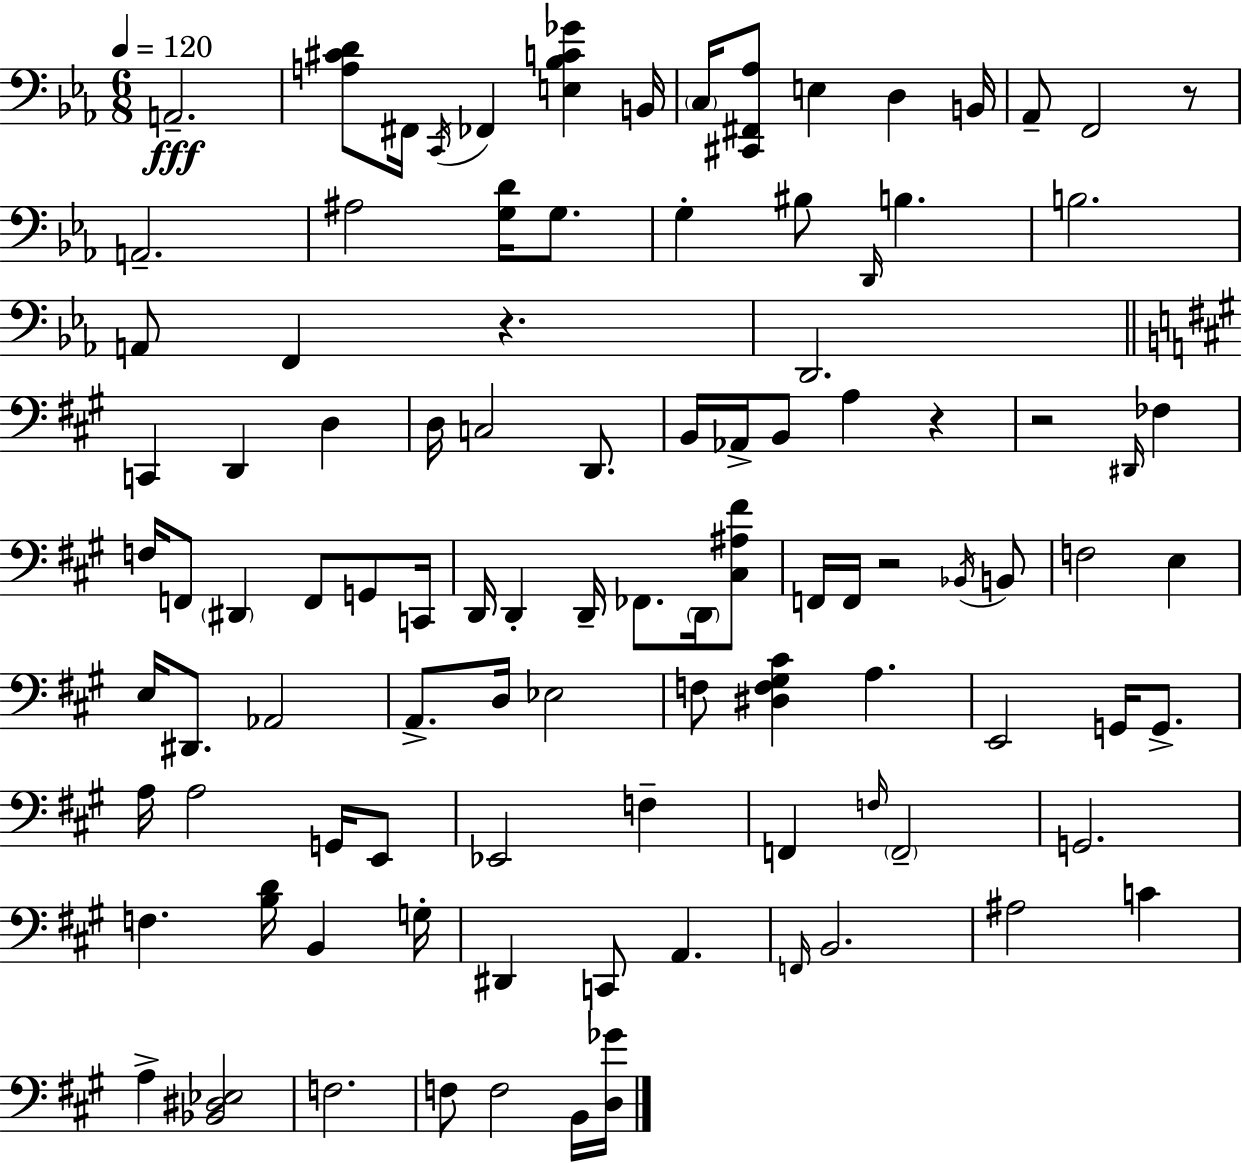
{
  \clef bass
  \numericTimeSignature
  \time 6/8
  \key c \minor
  \tempo 4 = 120
  a,2.--\fff | <a cis' d'>8 fis,16 \acciaccatura { c,16 } fes,4 <e bes c' ges'>4 b,16 | \parenthesize c16 <cis, fis, aes>8 e4 d4 b,16 | aes,8-- f,2 r8 | \break a,2.-- | ais2 <g d'>16 g8. | g4-. bis8 \grace { d,16 } b4. | b2. | \break a,8 f,4 r4. | d,2. | \bar "||" \break \key a \major c,4 d,4 d4 | d16 c2 d,8. | b,16 aes,16-> b,8 a4 r4 | r2 \grace { dis,16 } fes4 | \break f16 f,8 \parenthesize dis,4 f,8 g,8 c,16 | d,16 d,4-. d,16-- fes,8. \parenthesize d,16 <cis ais fis'>8 | f,16 f,16 r2 \acciaccatura { bes,16 } b,8 | f2 e4 | \break e16 dis,8. aes,2 | a,8.-> d16 ees2 | f8 <dis f gis cis'>4 a4. | e,2 g,16 g,8.-> | \break a16 a2 g,16 e,8 | ees,2 f4-- | f,4 \grace { f16 } \parenthesize f,2-- | g,2. | \break f4. <b d'>16 b,4 g16-. | dis,4 c,8 a,4. | \grace { f,16 } b,2. | ais2 c'4 | \break a4-> <bes, dis ees>2 | f2. | f8 f2 b,16 <d ges'>16 | \bar "|."
}